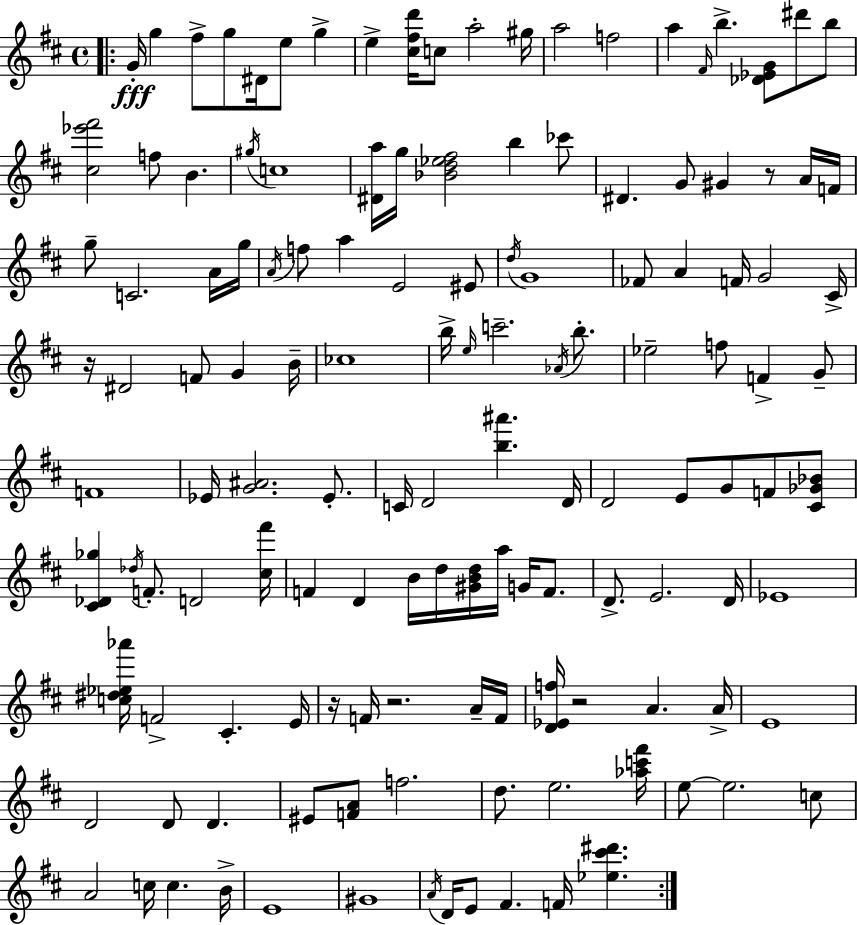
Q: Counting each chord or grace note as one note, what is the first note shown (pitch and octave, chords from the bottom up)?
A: G4